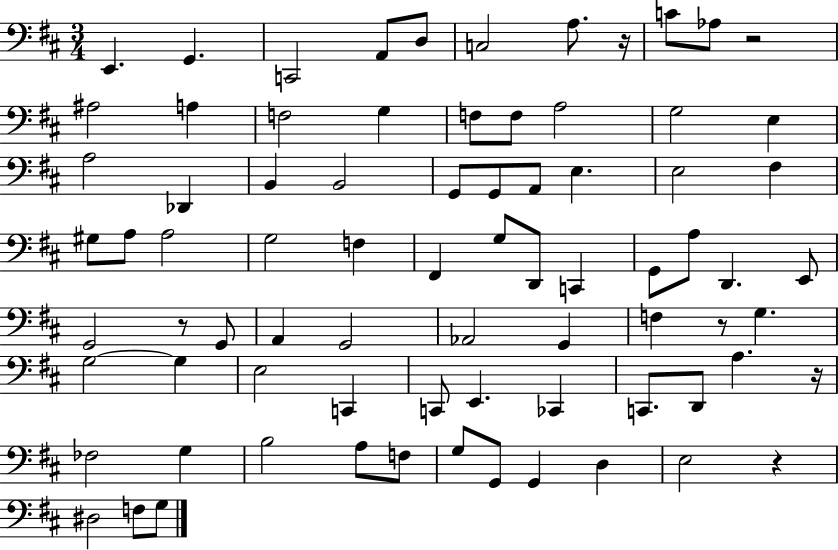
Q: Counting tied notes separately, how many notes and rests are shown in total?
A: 78